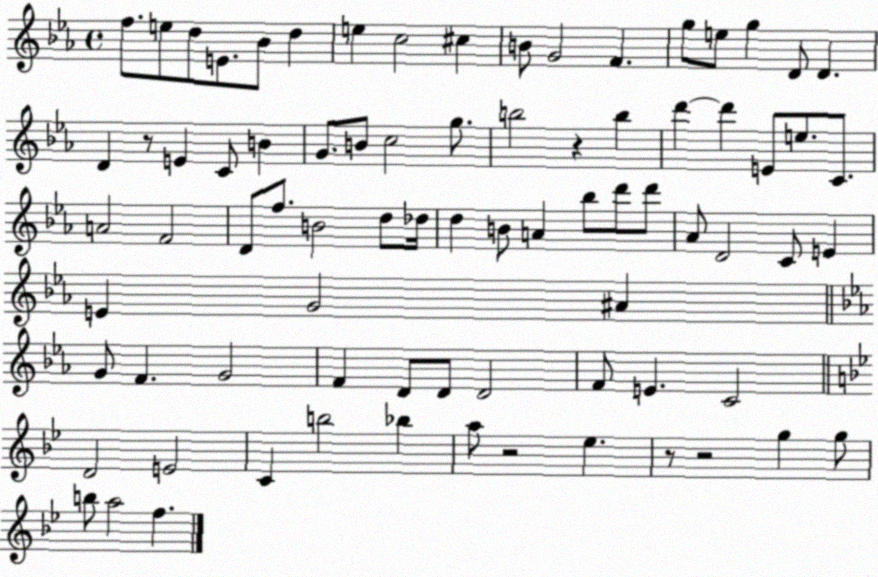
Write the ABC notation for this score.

X:1
T:
M:C
L:1/8
K:Eb
f3/2 =e d =E3/2 B d2 | =e2 c4 ^c2 | =B G4 F3 | g =e g2 D D3 |
D2 z =E2 C =B2 | G3/2 =B c4 g3/2 | =b4 z2 =b2 | d'2- d'2 =E =e3/2 C3/2 |
=A4 F4 | D f3/2 =B4 d _d/2 | d2 =B =A2 _b d' d' | A D4 C =E2 |
=E2 G4 ^A2 ||
K:Eb
G F3 G4 | F2 D D D4 | F =E3 C4 ||
K:Bb
D4 =E4 | C2 =b4 _b2 | a z4 e3 | z z4 g2 g |
=b a4 f3 |]